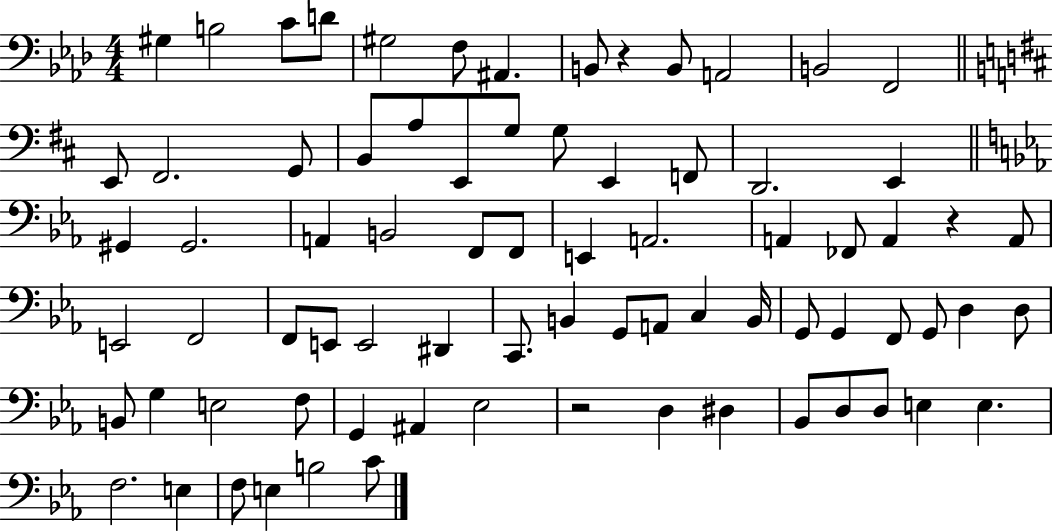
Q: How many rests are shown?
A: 3